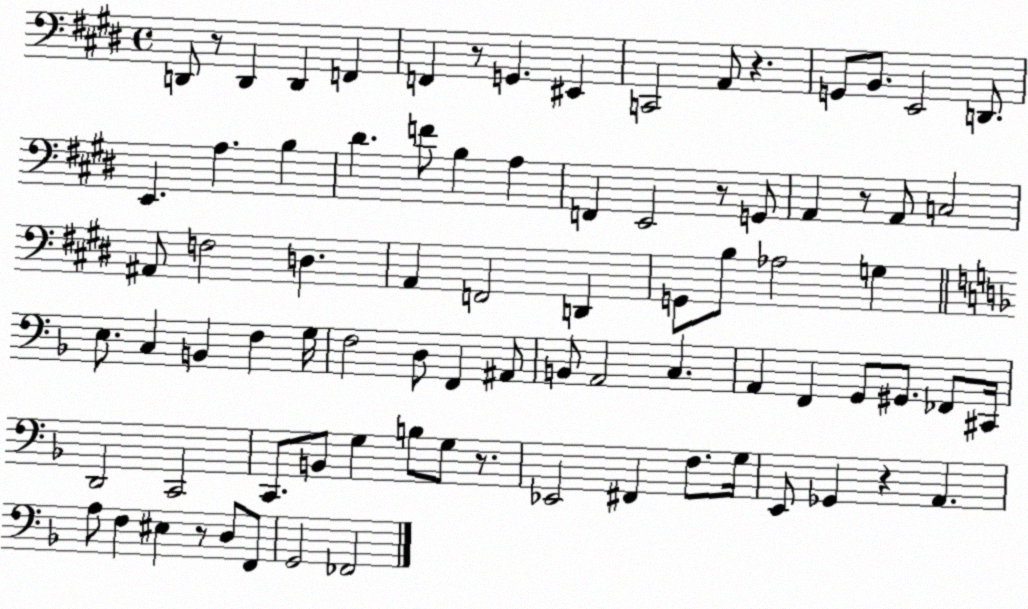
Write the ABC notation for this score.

X:1
T:
M:C
L:1/8
K:E clef=bass
=D,, z =D,,2 =D,,2 =F,,2 | =F,,2 z =G,,3 ^E,,2 | =C,,4 A,, z3 | =G,, B,,3/2 E,,4 =D,,3/2 |
E,,3 A,3 B,2 | D3 =F B,2 A,2 | =F,,2 E,,4 z =G,, | A,,2 z A,, =C,4 |
^A,, =F,4 =D,3 | A,,2 =F,,4 =D,,2 | =G,, B, _A,4 =G,2 ||
K:F clef=bass
E,3/2 C,2 =B,,2 F,2 G,/2 | F,4 D, F,,2 ^A,, | =B,, A,,4 C,3 | A,,2 F,,2 G,, ^G,,3/2 _F,, ^C,,/2 |
D,,4 C,,4 | C,,3/2 =B,, G,2 =B, G, z3/2 | _E,,4 ^F,,2 =F,3/2 G,/2 | E,, _G,,2 z2 A,,3 |
A, F,2 ^E,2 z D, F,, | G,,4 _F,,4 |]